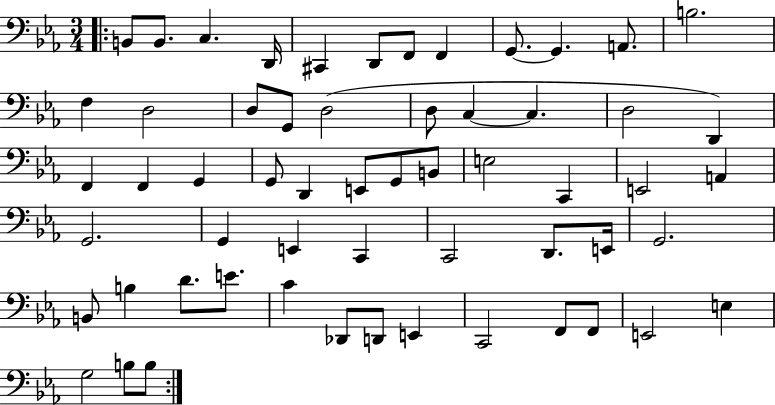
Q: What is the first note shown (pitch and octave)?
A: B2